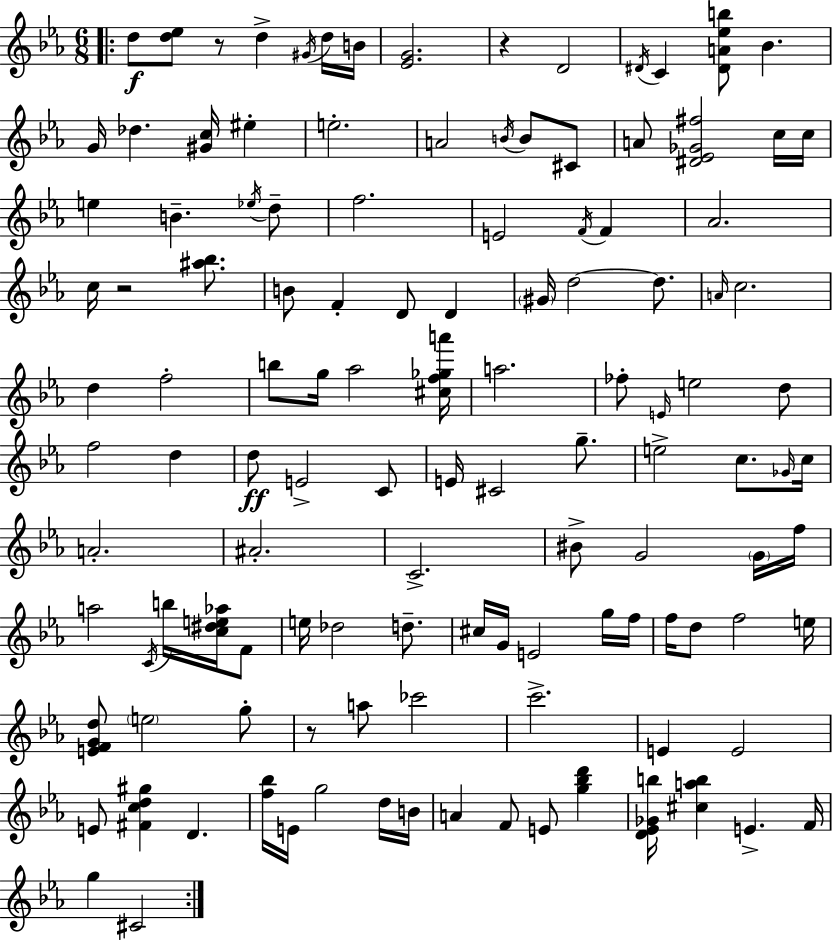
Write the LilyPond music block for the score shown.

{
  \clef treble
  \numericTimeSignature
  \time 6/8
  \key c \minor
  \repeat volta 2 { \bar ".|:" d''8\f <d'' ees''>8 r8 d''4-> \acciaccatura { gis'16 } d''16 b'16 | <ees' g'>2. | r4 d'2 | \acciaccatura { dis'16 } c'4 <dis' a' ees'' b''>8 bes'4. | \break g'16 des''4. <gis' c''>16 eis''4-. | e''2.-. | a'2 \acciaccatura { b'16 } b'8 cis'8 | a'8 <dis' ees' ges' fis''>2 c''16 c''16 | \break e''4 b'4.-- \acciaccatura { ees''16 } d''8-- | f''2. | e'2 \acciaccatura { f'16 } f'4 | aes'2. | \break c''16 r2 <ais'' bes''>8. | b'8 f'4-. d'8 d'4 | \parenthesize gis'16 d''2~ d''8. | \grace { a'16 } c''2. | \break d''4 f''2-. | b''8 g''16 aes''2 <cis'' f'' ges'' a'''>16 | a''2. | fes''8-. \grace { e'16 } e''2 d''8 | \break f''2 d''4 | d''8\ff e'2-> c'8 | e'16 cis'2 g''8.-- | e''2-> c''8. \grace { ges'16 } c''16 | \break a'2.-. | ais'2.-. | c'2.-> | bis'8-> g'2 \parenthesize g'16 f''16 | \break a''2 \acciaccatura { c'16 } b''16 <c'' dis'' e'' aes''>16 f'8 | e''16 des''2 d''8.-- | cis''16 g'16 e'2 g''16 f''16 | f''16 d''8 f''2 e''16 | \break <e' f' g' d''>8 \parenthesize e''2 g''8-. | r8 a''8 ces'''2 | c'''2.-> | e'4 e'2 | \break e'8 <fis' c'' d'' gis''>4 d'4. | <f'' bes''>16 e'16 g''2 d''16 b'16 | a'4 f'8 e'8 <g'' bes'' d'''>4 | <d' ees' ges' b''>16 <cis'' a'' b''>4 e'4.-> f'16 | \break g''4 cis'2 | }
}